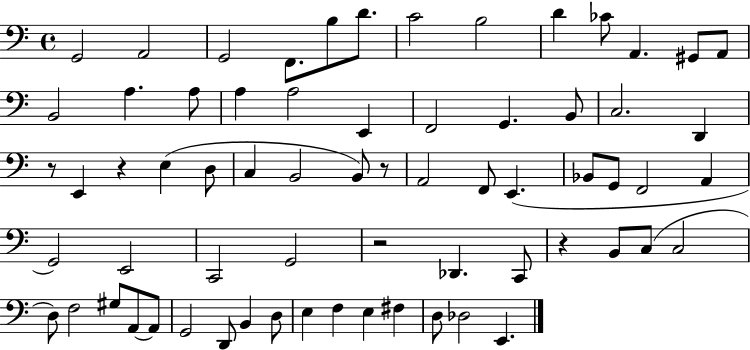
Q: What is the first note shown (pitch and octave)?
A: G2